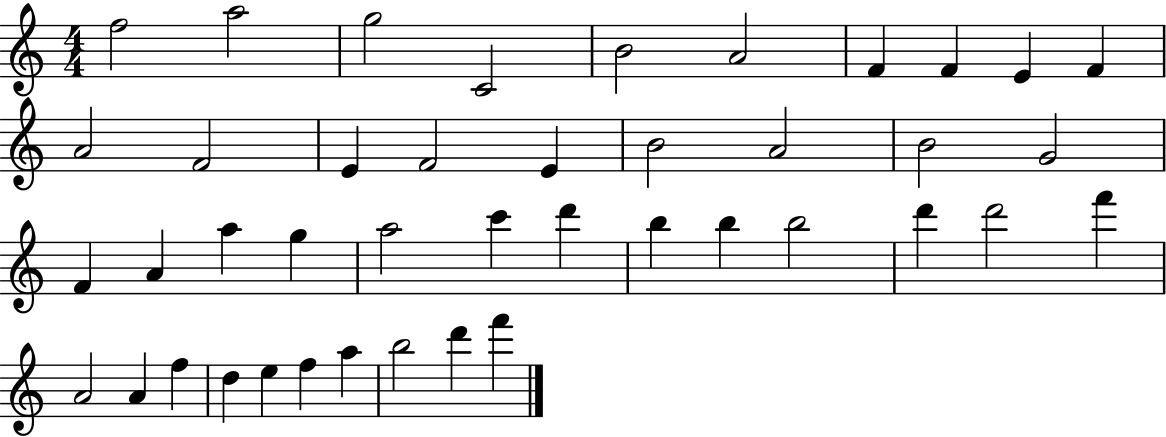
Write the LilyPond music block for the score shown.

{
  \clef treble
  \numericTimeSignature
  \time 4/4
  \key c \major
  f''2 a''2 | g''2 c'2 | b'2 a'2 | f'4 f'4 e'4 f'4 | \break a'2 f'2 | e'4 f'2 e'4 | b'2 a'2 | b'2 g'2 | \break f'4 a'4 a''4 g''4 | a''2 c'''4 d'''4 | b''4 b''4 b''2 | d'''4 d'''2 f'''4 | \break a'2 a'4 f''4 | d''4 e''4 f''4 a''4 | b''2 d'''4 f'''4 | \bar "|."
}